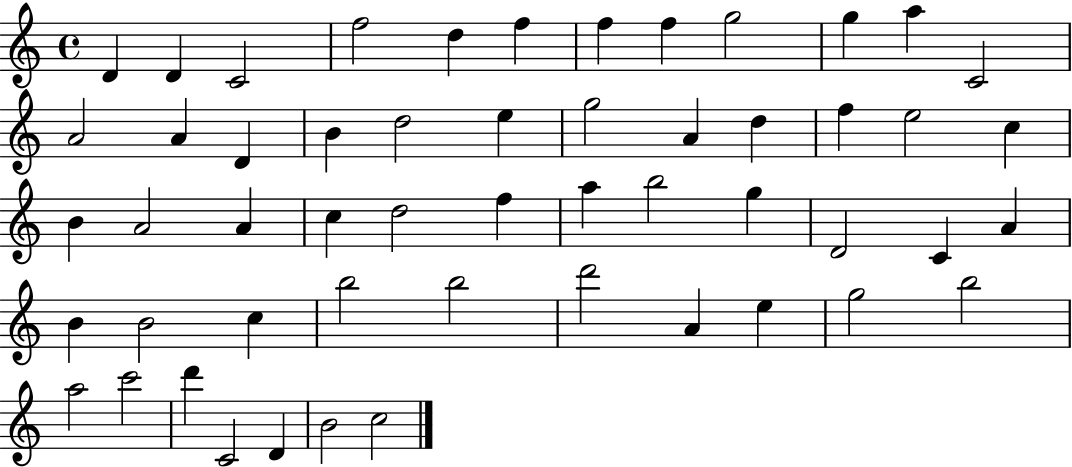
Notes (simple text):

D4/q D4/q C4/h F5/h D5/q F5/q F5/q F5/q G5/h G5/q A5/q C4/h A4/h A4/q D4/q B4/q D5/h E5/q G5/h A4/q D5/q F5/q E5/h C5/q B4/q A4/h A4/q C5/q D5/h F5/q A5/q B5/h G5/q D4/h C4/q A4/q B4/q B4/h C5/q B5/h B5/h D6/h A4/q E5/q G5/h B5/h A5/h C6/h D6/q C4/h D4/q B4/h C5/h